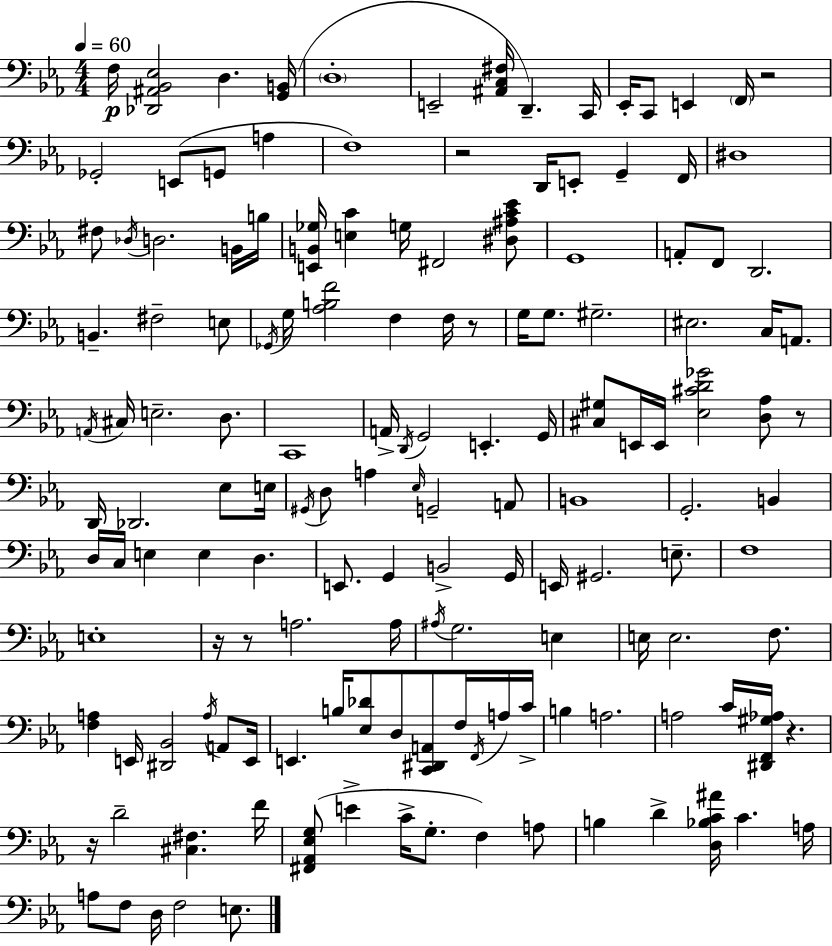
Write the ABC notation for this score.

X:1
T:
M:4/4
L:1/8
Q:1/4=60
K:Cm clef=bass
!p!F,/2 [_D,,^A,,B,,E,]4 =D,3 ([G,,=B,,]/2 | .D,8 | !tenuto!=E,,4 [^A,,C,^F,]/2 !tenuto!D,,3) C,,/2 | .E,,/2 C,, =E,,2 F,,/2 z4 |
._G,,4 (=E,, =G,, =A,2 | F,8) | z4 D,,/2 .=E,, !tenuto!G,,2 F,,/2 | ^D,8 |
^F, {/_D,/2} =D,6 =B,,/2 =B,/2 | [=E,,=B,,_G,]/2 [=E,C]2 =G,/2 ^F,,4 [^D,^A,C_E] | G,,8 | .=A,, F,, D,,6 |
!tenuto!=B,,3 !tenuto!^F,4 =E, | {/_G,,/2} =G,/2 [A,=B,F]4 F,2 F,/2 z | G,/2 G,3/2 !tenuto!^G,6 | ^E,6 C,/2 =A,,3/2 |
{/=A,,/2} ^C,/2 !tenuto!=E,6 D,3/2 | C,,8 | !accent!=A,,/2 {/D,,/2} G,,4 .=E,,3 G,,/2 | [^C,^G,] =E,,/2 =E,,/2 [_E,^CD_G]4 [D,A,] z |
D,,/2 _D,,6 E, =E,/2 | {/^G,,/2} D, =A,2 {E,/2} !tenuto!=G,,4 =A,, | =B,,8 | .G,,6 =B,,2 |
D,/2 C,/2 =E,2 =E,2 D,3 | =E,,3/2 G,,2 !accent!=B,,4 G,,/2 | =E,,/2 ^G,,6 !tenuto!=E,3/2 | F,8 |
.=E,8 | z/2 z =A,6 =A,/2 | {/^A,/2} G,6 =E,2 | =E,/2 =E,6 F,3/2 |
[F,=A,]2 =E,,/2 [^D,,B,,]4 {/=A,/2} =A,, =E,,/2 | =E,,3 =B,/2 [_E,_D] =D, [C,,^D,,=A,,] F,/2 {/F,,/2} =A,/2 !accent!C/2 | =B,2 =A,6 | =A,4 C/2 [^D,,F,,^G,_A,]/2 z3 |
z/2 !tenuto!D4 [^C,^F,]3 =F/2 | ([^F,,A,,E,G,] !accent!=E2 !accent!C/2 .G,3/2 =F,2) =A, | =B,2 !accent!D2 [D,_B,C^A]/2 C3 =A,/2 | =A, F, D,/2 F,4 =E,3/2 |]